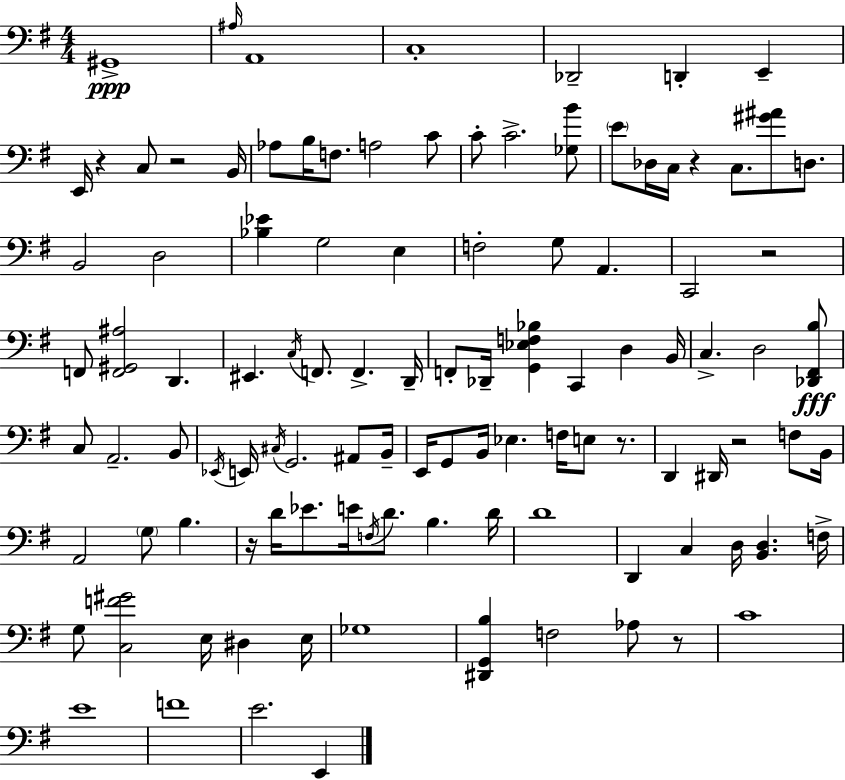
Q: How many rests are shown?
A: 8